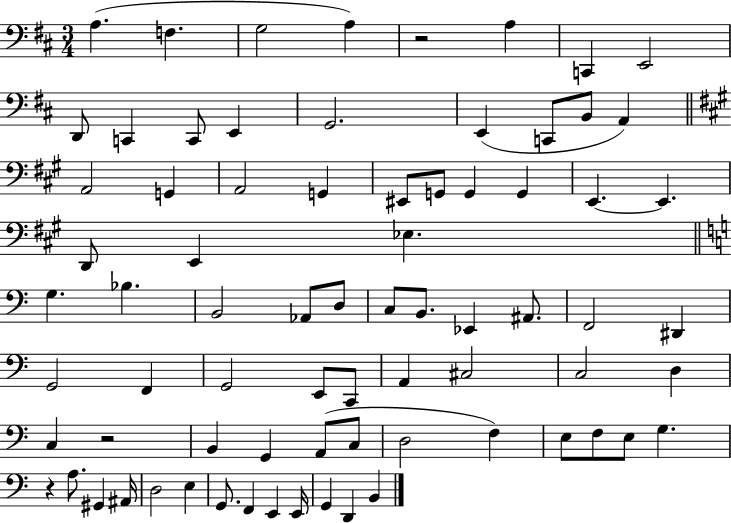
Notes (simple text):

A3/q. F3/q. G3/h A3/q R/h A3/q C2/q E2/h D2/e C2/q C2/e E2/q G2/h. E2/q C2/e B2/e A2/q A2/h G2/q A2/h G2/q E#2/e G2/e G2/q G2/q E2/q. E2/q. D2/e E2/q Eb3/q. G3/q. Bb3/q. B2/h Ab2/e D3/e C3/e B2/e. Eb2/q A#2/e. F2/h D#2/q G2/h F2/q G2/h E2/e C2/e A2/q C#3/h C3/h D3/q C3/q R/h B2/q G2/q A2/e C3/e D3/h F3/q E3/e F3/e E3/e G3/q. R/q A3/e. G#2/q A#2/s D3/h E3/q G2/e. F2/q E2/q E2/s G2/q D2/q B2/q